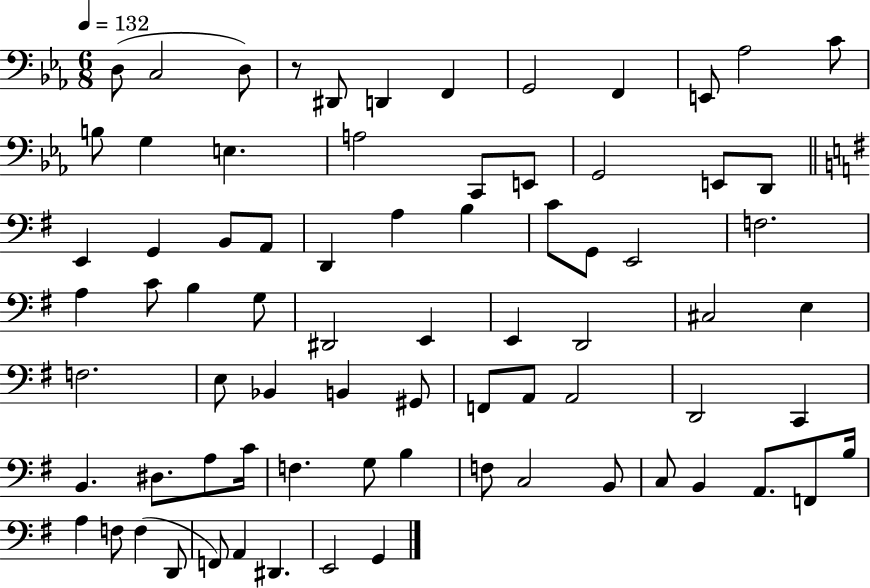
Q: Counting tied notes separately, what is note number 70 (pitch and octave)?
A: D2